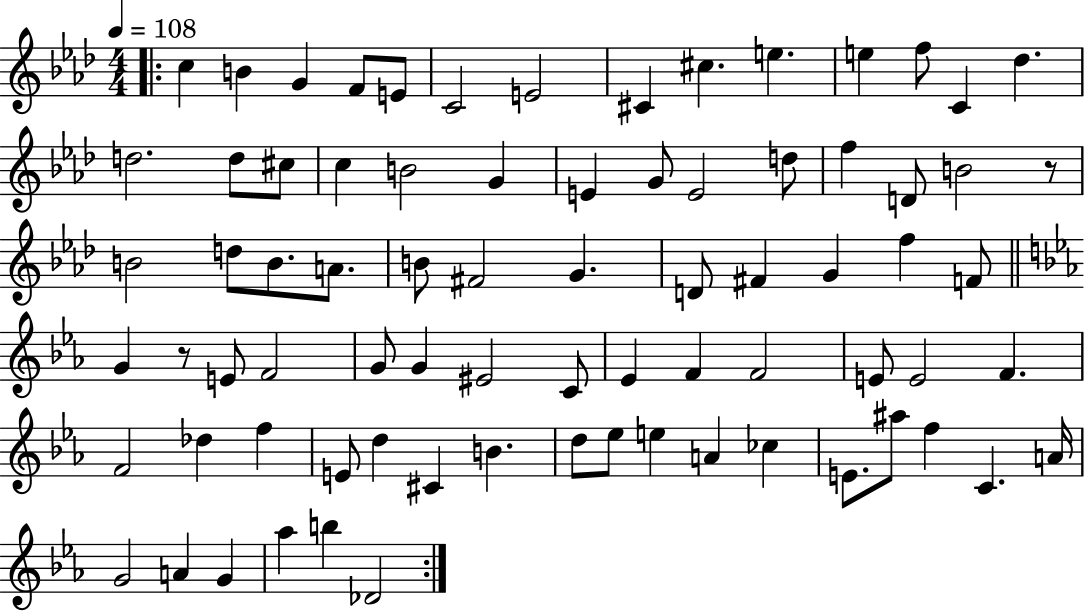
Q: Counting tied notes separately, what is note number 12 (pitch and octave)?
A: F5